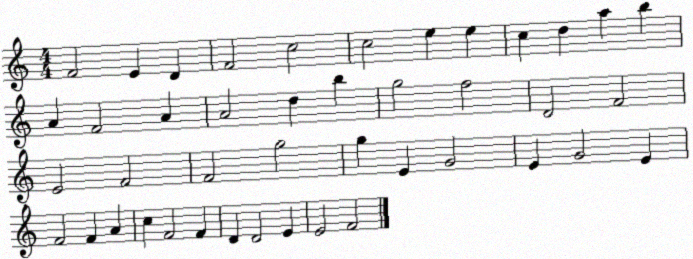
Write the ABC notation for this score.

X:1
T:
M:4/4
L:1/8
K:C
F4 E2 D2 | F4 c4 | c4 e2 e2 | c2 d2 a2 b2 |
A2 F4 A2 | A4 d2 b2 | g4 f4 | D4 F4 |
E4 F4 | F4 g4 | g2 E2 G4 | E2 G4 E2 |
F4 F2 A2 | c2 F4 F2 | D2 D4 E2 | E4 F4 |]